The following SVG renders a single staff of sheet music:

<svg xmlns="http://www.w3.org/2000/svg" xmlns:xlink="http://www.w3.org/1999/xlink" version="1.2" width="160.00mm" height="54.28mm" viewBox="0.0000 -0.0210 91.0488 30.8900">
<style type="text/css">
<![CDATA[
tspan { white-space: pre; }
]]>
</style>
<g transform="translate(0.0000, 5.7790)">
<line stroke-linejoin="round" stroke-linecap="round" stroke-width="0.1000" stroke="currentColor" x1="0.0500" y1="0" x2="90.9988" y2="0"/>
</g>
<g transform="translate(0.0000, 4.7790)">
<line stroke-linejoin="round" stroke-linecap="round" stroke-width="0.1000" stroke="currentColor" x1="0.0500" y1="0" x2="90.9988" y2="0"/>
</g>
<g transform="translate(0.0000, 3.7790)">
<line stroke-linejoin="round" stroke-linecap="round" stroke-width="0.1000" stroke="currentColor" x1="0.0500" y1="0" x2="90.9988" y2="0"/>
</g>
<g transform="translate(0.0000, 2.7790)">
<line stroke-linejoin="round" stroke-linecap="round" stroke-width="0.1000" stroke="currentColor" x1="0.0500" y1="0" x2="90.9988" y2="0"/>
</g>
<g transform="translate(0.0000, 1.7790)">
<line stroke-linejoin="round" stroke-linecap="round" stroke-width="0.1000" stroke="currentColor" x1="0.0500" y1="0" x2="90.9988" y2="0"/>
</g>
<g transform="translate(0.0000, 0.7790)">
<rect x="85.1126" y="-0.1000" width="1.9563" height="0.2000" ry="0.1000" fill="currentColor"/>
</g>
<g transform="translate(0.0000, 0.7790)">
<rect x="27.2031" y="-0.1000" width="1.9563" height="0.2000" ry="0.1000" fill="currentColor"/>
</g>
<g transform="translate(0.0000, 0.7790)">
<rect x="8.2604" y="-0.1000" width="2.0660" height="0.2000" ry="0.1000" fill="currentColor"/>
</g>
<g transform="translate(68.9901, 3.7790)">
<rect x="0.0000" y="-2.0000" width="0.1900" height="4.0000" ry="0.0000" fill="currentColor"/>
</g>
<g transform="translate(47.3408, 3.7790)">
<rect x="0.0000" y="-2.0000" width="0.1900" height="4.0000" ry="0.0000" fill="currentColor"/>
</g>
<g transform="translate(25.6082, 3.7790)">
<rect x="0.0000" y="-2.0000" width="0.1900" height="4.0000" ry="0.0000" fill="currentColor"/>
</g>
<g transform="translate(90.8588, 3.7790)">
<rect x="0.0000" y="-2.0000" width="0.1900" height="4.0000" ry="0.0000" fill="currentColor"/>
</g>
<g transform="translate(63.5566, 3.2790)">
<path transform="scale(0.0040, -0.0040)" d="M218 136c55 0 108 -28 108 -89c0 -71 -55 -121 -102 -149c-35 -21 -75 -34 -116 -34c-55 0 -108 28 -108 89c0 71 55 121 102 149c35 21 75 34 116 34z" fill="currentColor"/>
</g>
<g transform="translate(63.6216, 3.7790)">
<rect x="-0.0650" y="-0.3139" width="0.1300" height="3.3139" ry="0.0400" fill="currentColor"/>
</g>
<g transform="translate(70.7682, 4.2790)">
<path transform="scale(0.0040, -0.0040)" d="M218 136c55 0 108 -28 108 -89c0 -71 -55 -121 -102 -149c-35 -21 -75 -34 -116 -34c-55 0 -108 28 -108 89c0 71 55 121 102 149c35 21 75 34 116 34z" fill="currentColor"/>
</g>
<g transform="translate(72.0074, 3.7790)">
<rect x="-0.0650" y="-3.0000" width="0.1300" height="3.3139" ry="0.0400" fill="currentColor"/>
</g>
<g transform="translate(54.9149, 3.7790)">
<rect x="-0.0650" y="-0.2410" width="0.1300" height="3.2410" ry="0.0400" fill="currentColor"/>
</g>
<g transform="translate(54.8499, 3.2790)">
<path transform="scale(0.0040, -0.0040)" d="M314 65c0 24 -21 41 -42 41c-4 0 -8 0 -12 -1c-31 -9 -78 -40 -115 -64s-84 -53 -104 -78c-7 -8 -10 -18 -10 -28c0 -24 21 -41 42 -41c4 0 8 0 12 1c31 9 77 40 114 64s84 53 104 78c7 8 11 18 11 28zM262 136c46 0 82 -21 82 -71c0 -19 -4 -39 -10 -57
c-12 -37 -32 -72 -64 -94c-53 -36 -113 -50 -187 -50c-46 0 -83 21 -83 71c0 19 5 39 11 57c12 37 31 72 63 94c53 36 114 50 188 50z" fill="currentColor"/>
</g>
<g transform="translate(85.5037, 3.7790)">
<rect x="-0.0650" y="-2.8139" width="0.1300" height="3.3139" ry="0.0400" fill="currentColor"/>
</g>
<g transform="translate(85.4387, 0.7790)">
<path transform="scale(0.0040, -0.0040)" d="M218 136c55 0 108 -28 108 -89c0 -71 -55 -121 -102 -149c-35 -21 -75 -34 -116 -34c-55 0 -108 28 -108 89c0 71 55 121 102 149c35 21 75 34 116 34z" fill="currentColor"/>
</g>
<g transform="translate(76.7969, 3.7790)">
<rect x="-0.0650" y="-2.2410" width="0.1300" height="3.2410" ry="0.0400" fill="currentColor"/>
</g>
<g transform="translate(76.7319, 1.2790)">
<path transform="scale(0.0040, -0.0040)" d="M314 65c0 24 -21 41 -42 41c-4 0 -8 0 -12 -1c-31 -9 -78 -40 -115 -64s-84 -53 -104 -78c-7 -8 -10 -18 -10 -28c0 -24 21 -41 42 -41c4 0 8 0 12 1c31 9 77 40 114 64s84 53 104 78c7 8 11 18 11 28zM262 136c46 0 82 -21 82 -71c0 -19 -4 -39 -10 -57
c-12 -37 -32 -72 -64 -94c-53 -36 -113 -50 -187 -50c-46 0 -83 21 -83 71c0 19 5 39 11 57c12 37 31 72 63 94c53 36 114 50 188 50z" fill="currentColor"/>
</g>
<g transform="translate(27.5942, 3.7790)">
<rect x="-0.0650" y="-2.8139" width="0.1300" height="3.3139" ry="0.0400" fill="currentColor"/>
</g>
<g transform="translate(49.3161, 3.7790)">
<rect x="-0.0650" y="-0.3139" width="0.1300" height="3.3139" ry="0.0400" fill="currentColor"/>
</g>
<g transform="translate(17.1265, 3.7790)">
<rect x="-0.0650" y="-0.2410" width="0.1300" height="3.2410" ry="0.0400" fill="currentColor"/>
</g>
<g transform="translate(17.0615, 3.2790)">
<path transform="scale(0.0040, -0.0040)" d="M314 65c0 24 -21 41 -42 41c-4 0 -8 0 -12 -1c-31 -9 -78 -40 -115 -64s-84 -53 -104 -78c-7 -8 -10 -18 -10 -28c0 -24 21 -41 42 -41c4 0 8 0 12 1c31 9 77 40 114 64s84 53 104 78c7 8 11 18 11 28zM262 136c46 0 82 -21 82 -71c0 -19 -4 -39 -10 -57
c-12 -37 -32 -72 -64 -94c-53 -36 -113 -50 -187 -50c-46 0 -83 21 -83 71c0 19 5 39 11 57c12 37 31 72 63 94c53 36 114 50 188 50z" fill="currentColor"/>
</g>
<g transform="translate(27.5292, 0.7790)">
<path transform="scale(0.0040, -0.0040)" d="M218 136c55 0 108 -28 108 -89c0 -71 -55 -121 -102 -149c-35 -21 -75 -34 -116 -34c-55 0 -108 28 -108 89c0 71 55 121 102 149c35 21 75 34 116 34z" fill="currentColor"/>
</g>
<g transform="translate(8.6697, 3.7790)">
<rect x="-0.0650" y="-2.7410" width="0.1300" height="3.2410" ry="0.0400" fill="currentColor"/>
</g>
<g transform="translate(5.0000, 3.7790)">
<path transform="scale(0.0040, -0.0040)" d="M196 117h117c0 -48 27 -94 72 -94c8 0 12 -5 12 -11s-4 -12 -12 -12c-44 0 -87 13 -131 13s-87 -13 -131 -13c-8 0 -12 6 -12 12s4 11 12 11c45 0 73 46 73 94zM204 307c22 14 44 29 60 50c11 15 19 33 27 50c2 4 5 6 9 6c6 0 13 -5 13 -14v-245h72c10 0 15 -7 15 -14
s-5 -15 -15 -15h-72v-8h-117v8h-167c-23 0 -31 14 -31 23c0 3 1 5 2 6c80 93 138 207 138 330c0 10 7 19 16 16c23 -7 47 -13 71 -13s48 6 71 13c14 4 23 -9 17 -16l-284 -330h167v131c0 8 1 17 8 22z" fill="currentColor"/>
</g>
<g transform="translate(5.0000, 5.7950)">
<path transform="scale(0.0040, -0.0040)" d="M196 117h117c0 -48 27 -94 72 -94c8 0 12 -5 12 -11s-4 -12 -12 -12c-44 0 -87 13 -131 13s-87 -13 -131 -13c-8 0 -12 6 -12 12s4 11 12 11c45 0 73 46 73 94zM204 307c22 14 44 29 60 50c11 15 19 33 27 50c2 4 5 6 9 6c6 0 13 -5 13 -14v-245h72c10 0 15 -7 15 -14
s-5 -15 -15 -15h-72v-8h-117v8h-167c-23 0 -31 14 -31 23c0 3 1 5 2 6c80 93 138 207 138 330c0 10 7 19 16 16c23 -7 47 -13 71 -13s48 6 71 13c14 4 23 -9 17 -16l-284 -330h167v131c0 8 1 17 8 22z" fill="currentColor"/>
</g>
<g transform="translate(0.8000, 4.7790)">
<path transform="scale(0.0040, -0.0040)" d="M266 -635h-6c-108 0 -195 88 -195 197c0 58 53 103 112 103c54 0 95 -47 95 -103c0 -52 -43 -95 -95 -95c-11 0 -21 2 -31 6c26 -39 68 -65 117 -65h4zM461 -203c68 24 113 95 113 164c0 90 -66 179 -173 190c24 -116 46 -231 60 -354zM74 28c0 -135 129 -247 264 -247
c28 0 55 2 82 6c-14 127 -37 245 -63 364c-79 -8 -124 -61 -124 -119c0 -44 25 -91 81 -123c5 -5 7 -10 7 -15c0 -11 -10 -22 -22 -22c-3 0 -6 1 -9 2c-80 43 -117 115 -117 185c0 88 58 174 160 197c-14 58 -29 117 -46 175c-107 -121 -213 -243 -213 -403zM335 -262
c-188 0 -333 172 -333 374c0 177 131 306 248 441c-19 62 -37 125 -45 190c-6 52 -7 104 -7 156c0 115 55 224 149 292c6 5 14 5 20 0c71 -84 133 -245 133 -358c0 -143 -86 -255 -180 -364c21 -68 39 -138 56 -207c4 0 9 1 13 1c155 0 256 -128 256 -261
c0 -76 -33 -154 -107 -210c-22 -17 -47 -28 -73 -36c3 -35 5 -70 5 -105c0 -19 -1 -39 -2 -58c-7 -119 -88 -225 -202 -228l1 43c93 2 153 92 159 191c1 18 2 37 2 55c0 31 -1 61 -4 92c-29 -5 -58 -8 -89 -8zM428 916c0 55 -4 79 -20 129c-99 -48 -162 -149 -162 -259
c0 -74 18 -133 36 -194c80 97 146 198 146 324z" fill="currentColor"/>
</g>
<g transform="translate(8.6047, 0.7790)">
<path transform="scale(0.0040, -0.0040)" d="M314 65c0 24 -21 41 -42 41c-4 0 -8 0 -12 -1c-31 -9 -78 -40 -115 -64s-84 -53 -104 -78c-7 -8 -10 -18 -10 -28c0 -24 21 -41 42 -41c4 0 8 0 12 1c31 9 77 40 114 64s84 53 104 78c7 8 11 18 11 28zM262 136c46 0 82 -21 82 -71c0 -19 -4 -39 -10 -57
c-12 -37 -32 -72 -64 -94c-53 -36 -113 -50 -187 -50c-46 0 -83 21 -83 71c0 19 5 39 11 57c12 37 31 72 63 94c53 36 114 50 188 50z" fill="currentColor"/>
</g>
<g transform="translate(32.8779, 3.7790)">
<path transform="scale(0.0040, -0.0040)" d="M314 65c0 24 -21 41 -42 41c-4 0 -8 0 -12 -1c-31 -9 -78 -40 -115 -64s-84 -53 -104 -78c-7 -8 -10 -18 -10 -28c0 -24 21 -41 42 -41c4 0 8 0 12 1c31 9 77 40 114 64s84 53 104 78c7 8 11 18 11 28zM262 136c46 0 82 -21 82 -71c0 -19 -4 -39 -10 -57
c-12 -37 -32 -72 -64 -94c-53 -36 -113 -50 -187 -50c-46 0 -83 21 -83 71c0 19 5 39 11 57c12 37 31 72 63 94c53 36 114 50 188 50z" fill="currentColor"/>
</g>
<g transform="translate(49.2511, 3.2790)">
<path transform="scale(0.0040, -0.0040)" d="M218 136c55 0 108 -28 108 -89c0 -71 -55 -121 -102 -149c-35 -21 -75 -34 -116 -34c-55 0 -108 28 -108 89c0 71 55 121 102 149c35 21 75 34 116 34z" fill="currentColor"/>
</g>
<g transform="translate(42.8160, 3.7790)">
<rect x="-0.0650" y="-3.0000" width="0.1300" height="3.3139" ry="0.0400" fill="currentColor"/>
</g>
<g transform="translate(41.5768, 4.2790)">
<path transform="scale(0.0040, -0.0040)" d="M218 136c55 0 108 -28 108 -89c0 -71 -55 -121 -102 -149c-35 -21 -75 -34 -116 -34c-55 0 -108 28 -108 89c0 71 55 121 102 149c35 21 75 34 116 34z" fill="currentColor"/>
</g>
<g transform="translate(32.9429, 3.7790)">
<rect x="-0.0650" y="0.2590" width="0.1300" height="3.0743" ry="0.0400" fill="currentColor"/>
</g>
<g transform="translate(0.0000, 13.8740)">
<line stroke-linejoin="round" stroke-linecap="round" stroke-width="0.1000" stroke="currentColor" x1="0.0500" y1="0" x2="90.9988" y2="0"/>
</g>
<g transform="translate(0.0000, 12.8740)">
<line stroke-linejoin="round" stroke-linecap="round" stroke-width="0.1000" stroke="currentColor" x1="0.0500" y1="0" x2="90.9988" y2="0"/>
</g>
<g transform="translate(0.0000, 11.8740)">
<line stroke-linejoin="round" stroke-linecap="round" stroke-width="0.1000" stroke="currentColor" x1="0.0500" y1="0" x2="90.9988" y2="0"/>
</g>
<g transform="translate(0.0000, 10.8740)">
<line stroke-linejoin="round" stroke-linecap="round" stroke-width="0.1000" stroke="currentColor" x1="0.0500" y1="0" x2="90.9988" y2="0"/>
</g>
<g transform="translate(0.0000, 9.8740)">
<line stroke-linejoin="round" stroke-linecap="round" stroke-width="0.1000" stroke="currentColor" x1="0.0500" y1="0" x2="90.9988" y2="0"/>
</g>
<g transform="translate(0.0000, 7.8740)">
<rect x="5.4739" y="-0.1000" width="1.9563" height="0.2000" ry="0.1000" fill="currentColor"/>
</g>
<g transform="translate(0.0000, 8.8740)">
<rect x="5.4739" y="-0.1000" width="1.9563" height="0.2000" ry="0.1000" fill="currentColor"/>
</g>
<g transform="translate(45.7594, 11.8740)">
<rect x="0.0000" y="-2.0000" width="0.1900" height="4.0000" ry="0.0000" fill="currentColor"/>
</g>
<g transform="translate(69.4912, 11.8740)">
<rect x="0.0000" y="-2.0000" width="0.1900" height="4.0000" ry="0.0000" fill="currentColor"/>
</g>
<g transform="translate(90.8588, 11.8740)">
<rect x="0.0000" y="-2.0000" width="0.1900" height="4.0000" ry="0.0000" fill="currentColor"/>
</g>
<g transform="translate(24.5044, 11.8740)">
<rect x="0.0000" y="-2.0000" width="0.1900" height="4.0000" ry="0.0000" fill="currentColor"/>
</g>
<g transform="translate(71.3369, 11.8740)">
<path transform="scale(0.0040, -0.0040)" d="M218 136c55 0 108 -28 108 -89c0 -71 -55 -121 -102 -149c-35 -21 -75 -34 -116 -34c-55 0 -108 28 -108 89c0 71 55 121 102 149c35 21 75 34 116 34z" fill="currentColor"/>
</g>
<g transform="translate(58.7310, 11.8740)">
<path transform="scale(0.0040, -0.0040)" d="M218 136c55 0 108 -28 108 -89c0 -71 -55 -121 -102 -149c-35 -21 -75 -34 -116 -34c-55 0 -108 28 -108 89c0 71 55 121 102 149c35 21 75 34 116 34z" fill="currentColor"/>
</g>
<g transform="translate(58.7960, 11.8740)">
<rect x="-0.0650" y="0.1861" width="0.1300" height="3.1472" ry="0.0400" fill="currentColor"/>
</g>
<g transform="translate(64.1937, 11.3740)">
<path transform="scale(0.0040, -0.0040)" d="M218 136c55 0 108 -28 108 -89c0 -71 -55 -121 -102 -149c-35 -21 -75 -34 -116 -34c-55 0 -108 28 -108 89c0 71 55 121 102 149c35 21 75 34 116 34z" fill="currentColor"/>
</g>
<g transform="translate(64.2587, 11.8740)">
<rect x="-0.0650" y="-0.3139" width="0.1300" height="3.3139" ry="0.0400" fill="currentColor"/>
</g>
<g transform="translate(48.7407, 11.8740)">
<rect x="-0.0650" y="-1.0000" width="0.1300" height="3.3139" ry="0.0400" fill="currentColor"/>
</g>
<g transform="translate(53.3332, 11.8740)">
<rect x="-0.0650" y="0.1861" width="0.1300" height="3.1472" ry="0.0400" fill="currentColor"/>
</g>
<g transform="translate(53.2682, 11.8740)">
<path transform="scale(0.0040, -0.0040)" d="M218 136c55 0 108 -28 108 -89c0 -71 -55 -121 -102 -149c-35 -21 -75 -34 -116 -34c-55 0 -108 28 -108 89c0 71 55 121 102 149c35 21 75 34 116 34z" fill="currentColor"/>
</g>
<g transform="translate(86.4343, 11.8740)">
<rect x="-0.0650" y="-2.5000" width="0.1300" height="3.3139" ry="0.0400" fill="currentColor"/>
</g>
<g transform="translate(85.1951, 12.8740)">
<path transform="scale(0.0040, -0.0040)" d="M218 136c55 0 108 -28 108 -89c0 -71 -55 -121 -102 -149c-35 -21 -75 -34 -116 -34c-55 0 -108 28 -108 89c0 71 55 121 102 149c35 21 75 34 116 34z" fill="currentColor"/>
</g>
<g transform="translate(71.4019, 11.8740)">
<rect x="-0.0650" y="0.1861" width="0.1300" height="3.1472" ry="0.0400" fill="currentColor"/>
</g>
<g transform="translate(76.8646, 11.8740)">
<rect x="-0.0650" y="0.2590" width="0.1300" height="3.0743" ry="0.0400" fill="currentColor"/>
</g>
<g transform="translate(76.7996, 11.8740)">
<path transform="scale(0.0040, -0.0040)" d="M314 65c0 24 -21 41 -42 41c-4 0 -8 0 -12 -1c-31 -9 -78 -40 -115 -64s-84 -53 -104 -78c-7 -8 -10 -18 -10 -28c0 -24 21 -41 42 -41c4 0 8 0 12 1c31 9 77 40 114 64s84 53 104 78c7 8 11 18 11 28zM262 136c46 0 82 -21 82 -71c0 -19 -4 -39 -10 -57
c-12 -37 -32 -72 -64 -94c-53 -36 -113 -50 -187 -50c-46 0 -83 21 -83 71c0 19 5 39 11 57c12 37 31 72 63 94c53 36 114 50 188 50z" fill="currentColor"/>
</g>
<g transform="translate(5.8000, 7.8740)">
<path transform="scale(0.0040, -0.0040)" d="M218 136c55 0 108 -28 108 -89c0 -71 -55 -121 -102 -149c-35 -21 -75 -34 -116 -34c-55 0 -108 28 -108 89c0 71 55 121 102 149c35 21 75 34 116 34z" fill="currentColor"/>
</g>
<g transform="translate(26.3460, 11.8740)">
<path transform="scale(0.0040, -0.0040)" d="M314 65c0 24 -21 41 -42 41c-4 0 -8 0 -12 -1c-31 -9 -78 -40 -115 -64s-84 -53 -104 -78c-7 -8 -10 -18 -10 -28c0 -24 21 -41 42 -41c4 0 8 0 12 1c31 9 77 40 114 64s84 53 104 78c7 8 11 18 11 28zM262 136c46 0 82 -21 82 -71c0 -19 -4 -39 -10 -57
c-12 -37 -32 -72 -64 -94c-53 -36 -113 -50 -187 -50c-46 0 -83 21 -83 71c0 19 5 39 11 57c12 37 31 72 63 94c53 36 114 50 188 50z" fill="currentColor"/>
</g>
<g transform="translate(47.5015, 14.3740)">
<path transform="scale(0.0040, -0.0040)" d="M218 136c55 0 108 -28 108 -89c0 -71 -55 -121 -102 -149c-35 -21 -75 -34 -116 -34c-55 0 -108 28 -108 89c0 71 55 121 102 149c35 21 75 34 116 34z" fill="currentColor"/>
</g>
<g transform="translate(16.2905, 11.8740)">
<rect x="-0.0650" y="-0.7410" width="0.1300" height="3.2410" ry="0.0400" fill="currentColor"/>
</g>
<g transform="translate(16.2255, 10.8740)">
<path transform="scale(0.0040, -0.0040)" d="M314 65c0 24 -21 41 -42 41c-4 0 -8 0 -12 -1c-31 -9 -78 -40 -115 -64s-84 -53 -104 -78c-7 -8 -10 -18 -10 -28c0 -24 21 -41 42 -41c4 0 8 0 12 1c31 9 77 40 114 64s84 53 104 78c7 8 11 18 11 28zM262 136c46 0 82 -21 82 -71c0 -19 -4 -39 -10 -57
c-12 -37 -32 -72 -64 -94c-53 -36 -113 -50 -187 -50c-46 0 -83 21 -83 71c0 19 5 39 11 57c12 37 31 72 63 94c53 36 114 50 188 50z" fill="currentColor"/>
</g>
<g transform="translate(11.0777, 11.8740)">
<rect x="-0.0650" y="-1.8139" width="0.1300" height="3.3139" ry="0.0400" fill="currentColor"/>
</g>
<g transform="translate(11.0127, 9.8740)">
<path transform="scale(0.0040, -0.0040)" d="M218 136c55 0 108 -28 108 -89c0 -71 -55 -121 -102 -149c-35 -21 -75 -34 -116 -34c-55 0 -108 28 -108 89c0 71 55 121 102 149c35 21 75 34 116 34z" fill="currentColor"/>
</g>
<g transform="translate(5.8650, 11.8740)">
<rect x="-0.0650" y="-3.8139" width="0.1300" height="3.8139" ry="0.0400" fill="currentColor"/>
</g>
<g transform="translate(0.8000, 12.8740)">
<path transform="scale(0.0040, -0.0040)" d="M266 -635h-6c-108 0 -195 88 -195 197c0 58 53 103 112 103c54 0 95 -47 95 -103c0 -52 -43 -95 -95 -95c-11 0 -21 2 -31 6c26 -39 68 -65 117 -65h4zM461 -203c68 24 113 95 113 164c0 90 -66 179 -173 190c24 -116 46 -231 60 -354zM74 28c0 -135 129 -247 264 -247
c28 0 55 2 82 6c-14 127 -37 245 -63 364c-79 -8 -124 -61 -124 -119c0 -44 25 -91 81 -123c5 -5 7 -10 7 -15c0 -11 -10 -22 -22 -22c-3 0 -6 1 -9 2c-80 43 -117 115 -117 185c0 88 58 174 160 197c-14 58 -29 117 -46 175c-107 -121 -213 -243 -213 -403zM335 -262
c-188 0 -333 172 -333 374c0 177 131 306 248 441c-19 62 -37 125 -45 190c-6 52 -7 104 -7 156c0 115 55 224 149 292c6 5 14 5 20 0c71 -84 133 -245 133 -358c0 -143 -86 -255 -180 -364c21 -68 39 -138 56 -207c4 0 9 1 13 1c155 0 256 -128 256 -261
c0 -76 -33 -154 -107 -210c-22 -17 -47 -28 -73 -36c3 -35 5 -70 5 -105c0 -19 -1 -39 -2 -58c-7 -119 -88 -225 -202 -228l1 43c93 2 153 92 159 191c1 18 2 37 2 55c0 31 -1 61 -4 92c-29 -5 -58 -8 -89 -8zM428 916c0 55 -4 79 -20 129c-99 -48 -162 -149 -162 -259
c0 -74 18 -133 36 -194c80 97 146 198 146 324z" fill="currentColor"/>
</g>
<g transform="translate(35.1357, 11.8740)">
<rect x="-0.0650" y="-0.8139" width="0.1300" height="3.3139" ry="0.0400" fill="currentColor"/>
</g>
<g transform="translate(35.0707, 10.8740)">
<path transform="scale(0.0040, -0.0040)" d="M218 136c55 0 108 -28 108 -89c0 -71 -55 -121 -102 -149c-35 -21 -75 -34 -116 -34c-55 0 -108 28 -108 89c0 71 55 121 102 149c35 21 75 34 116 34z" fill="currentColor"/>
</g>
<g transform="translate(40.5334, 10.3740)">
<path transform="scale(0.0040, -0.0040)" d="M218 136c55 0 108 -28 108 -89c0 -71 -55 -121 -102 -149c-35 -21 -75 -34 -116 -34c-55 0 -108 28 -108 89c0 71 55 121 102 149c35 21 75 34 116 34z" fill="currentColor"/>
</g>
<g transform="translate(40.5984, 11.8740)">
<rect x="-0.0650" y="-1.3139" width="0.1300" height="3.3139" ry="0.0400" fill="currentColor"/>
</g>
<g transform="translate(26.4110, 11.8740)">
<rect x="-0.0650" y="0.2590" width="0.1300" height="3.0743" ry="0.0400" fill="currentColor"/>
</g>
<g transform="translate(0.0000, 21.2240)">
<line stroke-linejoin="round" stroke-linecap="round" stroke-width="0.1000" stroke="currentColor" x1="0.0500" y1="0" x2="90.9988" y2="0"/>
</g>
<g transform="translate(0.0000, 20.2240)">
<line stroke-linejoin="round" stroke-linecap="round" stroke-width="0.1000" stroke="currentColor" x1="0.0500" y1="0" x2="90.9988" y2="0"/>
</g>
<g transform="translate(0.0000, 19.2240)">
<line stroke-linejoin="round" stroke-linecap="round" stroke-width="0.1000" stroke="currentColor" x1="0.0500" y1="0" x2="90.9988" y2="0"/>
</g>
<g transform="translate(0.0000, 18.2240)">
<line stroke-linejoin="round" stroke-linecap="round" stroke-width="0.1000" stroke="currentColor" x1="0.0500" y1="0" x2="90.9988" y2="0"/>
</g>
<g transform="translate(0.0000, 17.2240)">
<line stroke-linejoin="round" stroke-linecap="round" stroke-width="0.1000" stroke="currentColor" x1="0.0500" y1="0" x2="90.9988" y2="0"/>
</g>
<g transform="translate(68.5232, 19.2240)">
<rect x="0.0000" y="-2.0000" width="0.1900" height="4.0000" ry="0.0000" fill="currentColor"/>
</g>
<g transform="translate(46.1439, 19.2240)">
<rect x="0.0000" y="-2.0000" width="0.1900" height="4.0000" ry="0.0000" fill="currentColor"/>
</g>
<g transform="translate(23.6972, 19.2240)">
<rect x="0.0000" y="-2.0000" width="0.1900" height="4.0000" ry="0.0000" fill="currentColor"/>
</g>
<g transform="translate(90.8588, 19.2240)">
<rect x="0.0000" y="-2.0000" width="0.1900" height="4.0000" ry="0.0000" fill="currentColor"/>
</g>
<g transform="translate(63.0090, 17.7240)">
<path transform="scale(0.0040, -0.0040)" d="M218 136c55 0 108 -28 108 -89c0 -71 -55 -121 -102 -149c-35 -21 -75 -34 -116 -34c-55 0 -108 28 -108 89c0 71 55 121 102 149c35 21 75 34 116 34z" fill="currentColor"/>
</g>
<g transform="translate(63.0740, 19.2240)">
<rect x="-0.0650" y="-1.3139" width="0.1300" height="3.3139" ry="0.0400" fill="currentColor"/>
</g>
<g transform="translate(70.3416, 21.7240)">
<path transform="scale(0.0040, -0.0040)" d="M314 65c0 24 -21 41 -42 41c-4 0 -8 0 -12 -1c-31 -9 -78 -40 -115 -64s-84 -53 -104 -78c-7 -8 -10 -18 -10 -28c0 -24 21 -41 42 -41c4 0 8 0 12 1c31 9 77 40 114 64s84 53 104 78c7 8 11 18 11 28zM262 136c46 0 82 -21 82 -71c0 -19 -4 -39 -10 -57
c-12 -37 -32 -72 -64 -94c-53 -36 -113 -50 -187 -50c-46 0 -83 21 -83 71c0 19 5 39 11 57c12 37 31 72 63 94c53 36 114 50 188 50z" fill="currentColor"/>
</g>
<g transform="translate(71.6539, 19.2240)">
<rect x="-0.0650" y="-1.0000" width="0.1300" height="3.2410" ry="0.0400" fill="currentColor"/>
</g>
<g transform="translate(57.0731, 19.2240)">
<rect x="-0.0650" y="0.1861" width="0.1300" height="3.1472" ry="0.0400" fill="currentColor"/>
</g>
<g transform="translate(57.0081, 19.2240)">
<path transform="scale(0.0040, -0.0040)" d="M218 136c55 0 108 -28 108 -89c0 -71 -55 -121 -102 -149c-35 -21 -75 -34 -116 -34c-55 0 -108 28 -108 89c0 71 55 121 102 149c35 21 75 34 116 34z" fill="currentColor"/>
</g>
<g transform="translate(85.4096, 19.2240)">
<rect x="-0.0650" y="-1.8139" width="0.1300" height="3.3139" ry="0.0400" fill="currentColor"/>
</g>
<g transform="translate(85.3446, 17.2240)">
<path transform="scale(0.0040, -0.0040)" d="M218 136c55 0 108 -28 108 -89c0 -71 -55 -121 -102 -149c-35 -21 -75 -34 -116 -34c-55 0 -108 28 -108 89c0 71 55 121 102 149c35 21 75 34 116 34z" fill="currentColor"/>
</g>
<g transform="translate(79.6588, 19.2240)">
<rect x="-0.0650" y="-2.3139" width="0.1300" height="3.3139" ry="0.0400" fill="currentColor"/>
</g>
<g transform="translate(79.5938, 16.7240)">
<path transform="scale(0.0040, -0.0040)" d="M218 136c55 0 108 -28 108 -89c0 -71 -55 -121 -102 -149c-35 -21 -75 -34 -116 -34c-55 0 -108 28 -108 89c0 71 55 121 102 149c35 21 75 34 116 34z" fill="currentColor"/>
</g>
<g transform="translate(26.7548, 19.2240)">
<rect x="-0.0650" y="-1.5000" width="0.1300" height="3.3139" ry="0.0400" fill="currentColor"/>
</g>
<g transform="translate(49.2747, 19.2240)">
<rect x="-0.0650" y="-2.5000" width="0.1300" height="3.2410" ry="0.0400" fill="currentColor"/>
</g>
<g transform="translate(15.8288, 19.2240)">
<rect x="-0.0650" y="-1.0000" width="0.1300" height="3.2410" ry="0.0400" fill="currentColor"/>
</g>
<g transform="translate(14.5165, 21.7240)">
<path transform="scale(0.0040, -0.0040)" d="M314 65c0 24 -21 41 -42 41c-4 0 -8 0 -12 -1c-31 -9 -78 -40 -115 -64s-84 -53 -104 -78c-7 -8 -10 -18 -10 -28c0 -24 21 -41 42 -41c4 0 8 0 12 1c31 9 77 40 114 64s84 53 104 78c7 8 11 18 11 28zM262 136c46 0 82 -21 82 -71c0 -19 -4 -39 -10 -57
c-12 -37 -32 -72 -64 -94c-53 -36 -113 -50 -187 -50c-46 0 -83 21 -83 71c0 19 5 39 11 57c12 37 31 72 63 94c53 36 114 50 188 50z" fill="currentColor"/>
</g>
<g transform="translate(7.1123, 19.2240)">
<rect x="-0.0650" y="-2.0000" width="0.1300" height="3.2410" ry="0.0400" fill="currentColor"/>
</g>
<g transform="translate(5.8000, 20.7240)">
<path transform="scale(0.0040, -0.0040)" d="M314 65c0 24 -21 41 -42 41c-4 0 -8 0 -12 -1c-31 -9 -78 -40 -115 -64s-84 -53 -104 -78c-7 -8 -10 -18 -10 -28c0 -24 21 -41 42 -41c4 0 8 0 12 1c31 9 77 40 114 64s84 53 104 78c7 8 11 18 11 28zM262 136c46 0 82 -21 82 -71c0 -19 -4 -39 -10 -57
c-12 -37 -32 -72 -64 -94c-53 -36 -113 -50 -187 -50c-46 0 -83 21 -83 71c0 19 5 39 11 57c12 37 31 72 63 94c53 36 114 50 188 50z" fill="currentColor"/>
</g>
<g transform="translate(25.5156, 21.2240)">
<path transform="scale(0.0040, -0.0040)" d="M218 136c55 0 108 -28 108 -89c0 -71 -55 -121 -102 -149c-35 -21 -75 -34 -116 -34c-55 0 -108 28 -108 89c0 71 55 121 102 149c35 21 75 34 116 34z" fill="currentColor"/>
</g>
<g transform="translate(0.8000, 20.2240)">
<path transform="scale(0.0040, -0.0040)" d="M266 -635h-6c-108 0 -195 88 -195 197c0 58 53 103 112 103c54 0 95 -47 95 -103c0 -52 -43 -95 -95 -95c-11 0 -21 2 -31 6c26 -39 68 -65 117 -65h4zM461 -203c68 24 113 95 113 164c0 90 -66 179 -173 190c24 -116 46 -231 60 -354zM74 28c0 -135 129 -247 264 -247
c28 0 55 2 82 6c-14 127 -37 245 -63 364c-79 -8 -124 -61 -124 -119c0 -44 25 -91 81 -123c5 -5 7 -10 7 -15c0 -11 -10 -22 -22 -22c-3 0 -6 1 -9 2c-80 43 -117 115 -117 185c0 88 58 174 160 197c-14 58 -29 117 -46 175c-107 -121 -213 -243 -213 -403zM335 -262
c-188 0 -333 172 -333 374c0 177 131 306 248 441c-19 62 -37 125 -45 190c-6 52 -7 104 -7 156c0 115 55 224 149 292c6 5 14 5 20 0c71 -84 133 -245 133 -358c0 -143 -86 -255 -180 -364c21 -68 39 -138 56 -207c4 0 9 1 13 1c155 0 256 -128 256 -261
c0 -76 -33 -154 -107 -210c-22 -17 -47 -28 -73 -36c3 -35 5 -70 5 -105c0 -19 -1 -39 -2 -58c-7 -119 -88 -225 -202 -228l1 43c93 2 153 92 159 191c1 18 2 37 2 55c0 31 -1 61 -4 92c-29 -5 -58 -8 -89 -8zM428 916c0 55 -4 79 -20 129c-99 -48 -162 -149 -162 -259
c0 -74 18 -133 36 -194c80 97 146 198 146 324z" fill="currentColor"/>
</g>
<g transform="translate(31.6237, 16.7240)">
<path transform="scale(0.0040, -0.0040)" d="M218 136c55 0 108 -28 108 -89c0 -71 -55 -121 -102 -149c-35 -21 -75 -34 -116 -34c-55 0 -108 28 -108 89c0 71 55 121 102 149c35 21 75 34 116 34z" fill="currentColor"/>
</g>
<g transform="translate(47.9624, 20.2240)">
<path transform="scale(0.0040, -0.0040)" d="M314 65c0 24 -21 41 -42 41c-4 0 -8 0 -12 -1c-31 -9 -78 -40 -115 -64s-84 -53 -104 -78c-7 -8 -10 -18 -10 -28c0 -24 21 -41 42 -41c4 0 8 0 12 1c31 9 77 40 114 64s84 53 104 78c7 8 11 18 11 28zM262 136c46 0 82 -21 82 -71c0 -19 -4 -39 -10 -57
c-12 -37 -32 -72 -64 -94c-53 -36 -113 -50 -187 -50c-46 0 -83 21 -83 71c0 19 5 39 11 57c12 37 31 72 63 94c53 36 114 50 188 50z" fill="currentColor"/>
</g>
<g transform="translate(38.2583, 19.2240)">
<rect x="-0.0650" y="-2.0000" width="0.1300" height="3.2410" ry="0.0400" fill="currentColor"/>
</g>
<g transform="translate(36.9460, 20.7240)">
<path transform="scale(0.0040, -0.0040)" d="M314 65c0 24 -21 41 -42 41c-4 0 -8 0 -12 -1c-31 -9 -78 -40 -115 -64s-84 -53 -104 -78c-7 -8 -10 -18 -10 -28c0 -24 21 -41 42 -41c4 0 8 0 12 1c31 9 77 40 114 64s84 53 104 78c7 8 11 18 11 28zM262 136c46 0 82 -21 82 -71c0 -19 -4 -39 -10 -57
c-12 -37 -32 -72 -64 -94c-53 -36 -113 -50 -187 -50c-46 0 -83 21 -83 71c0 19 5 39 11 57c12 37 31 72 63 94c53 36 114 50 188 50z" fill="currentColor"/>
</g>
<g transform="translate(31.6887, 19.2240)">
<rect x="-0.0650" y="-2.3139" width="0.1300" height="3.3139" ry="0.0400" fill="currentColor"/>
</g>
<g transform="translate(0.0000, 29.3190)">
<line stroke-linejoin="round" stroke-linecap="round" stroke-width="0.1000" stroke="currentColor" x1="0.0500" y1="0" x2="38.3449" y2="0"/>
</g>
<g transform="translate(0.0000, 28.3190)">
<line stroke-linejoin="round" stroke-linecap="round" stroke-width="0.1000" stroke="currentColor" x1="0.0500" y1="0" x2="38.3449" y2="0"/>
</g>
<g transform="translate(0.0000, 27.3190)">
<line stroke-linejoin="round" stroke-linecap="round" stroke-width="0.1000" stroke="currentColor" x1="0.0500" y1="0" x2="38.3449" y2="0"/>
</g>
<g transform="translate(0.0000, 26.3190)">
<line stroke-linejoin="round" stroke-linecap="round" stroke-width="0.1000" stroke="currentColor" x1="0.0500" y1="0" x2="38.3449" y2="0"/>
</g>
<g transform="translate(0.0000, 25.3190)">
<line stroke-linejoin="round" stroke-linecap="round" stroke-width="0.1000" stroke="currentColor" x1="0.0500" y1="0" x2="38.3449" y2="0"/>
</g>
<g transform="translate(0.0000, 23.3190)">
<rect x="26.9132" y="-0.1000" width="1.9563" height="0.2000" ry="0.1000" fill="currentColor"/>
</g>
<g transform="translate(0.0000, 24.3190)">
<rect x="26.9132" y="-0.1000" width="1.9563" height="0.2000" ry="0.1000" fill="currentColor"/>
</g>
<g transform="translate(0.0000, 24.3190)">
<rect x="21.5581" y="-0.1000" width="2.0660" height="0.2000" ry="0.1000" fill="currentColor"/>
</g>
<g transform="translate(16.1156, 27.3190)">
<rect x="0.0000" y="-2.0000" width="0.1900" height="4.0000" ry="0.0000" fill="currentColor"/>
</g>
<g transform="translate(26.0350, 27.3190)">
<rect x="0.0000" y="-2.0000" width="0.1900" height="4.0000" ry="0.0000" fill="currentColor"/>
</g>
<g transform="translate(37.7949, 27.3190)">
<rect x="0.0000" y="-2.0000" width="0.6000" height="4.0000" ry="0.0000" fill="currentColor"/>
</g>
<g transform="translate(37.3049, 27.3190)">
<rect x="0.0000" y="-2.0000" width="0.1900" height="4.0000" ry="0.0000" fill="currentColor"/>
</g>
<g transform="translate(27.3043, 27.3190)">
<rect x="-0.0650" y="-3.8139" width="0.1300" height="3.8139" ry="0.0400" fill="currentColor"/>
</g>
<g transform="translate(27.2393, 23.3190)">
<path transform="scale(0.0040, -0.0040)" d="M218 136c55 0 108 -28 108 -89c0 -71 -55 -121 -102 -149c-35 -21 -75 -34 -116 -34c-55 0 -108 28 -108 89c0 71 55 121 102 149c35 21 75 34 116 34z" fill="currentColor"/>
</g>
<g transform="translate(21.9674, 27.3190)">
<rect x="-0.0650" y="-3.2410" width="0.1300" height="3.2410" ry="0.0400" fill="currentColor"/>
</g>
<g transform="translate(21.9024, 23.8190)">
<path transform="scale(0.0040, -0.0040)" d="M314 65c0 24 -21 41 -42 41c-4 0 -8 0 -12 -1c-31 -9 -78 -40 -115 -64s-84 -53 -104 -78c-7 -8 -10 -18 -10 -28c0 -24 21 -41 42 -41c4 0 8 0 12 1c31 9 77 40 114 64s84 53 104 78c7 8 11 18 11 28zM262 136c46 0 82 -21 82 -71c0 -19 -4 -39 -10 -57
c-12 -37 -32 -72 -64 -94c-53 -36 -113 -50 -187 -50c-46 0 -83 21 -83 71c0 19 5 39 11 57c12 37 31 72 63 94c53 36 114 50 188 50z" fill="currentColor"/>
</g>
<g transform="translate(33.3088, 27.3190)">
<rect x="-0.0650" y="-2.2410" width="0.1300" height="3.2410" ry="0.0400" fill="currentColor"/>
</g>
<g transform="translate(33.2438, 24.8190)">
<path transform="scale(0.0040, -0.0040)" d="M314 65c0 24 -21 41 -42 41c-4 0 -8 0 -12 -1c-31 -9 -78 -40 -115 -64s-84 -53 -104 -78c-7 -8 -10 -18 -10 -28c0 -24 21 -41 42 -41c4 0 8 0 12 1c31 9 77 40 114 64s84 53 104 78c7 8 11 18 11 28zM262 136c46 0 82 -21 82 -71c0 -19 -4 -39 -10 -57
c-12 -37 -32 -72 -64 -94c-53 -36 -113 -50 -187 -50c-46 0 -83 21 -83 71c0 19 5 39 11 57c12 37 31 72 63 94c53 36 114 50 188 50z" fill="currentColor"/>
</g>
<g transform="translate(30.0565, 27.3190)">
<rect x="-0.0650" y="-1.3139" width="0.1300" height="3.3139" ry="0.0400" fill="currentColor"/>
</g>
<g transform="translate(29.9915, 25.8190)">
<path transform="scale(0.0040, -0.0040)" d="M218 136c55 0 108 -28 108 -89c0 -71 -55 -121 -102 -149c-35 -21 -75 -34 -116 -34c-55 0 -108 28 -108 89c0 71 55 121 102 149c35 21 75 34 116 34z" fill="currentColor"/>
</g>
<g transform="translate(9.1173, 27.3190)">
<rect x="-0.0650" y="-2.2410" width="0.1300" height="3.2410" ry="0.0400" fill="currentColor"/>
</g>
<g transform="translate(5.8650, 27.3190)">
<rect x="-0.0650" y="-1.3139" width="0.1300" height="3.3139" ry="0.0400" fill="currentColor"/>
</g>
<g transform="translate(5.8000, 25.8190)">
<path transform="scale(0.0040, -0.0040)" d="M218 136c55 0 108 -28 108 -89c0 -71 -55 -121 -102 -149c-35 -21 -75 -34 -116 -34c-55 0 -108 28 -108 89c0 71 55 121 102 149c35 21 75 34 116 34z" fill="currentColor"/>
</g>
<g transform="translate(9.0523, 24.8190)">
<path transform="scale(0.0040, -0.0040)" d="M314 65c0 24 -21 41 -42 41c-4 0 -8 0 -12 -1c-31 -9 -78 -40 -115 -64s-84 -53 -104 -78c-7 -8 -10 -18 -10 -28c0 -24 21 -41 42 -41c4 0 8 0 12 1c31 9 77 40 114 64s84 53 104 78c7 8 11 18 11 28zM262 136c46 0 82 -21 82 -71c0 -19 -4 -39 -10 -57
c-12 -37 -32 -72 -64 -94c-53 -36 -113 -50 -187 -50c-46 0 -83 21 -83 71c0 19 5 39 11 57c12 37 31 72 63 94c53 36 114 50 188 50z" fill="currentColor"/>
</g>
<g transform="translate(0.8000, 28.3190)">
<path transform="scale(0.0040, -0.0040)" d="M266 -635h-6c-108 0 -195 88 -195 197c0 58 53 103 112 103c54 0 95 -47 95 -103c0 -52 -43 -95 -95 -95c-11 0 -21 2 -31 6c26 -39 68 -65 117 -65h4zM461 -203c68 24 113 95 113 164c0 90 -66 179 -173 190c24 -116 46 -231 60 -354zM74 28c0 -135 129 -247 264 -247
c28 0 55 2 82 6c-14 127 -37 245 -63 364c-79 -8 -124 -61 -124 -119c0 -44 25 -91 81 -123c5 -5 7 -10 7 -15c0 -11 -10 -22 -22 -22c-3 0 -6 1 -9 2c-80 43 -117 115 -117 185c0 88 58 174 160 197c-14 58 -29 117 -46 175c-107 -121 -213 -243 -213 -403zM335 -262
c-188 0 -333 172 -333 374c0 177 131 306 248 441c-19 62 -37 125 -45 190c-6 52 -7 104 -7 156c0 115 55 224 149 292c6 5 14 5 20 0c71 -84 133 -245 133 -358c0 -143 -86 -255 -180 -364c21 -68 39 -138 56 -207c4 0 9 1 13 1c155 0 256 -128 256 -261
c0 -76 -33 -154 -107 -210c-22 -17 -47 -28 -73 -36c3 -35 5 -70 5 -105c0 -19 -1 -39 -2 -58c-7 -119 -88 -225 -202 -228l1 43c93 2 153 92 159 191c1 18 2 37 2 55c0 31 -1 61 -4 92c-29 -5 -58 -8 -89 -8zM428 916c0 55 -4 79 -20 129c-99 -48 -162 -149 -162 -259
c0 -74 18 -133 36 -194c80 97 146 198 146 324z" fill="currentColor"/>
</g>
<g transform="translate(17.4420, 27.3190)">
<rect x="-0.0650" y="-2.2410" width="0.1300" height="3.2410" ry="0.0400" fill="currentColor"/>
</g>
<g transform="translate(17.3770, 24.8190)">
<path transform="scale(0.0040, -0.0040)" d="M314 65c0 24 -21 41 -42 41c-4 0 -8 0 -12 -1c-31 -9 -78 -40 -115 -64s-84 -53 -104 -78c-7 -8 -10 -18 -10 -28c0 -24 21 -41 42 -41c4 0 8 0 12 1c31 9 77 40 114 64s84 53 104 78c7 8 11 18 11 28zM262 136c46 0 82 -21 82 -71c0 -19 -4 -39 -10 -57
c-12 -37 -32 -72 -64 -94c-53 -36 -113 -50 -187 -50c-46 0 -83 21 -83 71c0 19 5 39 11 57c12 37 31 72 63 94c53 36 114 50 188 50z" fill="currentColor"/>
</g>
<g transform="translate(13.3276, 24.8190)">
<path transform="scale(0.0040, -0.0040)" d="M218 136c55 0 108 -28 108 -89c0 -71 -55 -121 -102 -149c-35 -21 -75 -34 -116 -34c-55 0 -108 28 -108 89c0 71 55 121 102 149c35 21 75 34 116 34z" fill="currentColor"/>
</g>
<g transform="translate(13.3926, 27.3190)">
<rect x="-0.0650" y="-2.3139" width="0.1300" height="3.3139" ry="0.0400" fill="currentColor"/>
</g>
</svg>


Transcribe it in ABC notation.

X:1
T:
M:4/4
L:1/8
K:C
a4 c4 | a2 B4 A2 | c2 c4 c2 | A2 g4 a2 |
c'2 f2 d4 | B4 d2 e2 | D2 B2 B2 c2 | B2 B4 G2 |
F4 D4 | E2 g2 F4 | G4 B2 e2 | D4 g2 f2 |
e2 g4 g2 | g4 b4 | c'2 e2 g4 |]